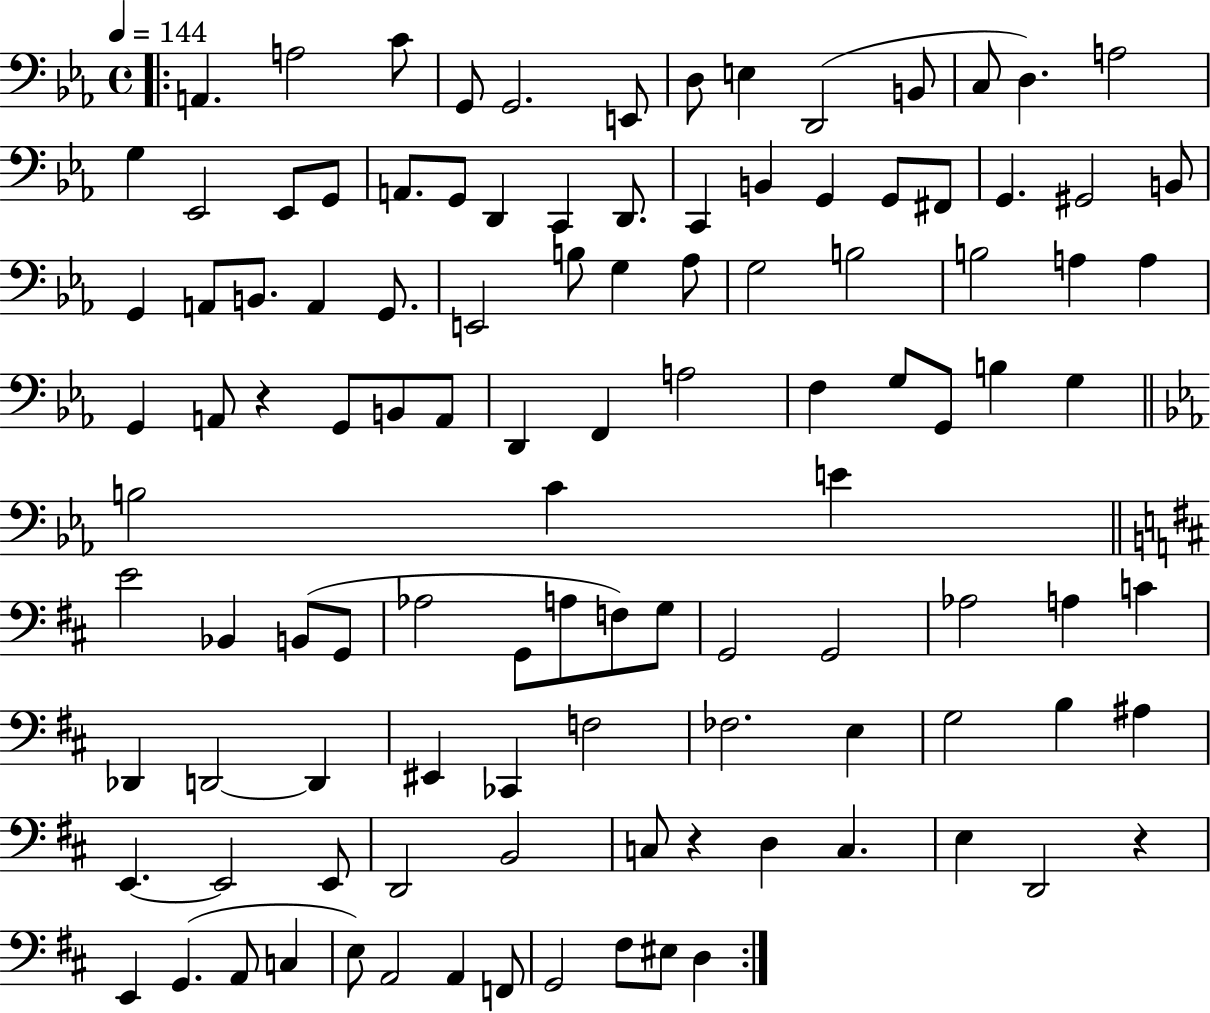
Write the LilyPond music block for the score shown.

{
  \clef bass
  \time 4/4
  \defaultTimeSignature
  \key ees \major
  \tempo 4 = 144
  \repeat volta 2 { \bar ".|:" a,4. a2 c'8 | g,8 g,2. e,8 | d8 e4 d,2( b,8 | c8 d4.) a2 | \break g4 ees,2 ees,8 g,8 | a,8. g,8 d,4 c,4 d,8. | c,4 b,4 g,4 g,8 fis,8 | g,4. gis,2 b,8 | \break g,4 a,8 b,8. a,4 g,8. | e,2 b8 g4 aes8 | g2 b2 | b2 a4 a4 | \break g,4 a,8 r4 g,8 b,8 a,8 | d,4 f,4 a2 | f4 g8 g,8 b4 g4 | \bar "||" \break \key c \minor b2 c'4 e'4 | \bar "||" \break \key d \major e'2 bes,4 b,8( g,8 | aes2 g,8 a8 f8) g8 | g,2 g,2 | aes2 a4 c'4 | \break des,4 d,2~ d,4 | eis,4 ces,4 f2 | fes2. e4 | g2 b4 ais4 | \break e,4.~ e,2 e,8 | d,2 b,2 | c8 r4 d4 c4. | e4 d,2 r4 | \break e,4 g,4.( a,8 c4 | e8) a,2 a,4 f,8 | g,2 fis8 eis8 d4 | }
}